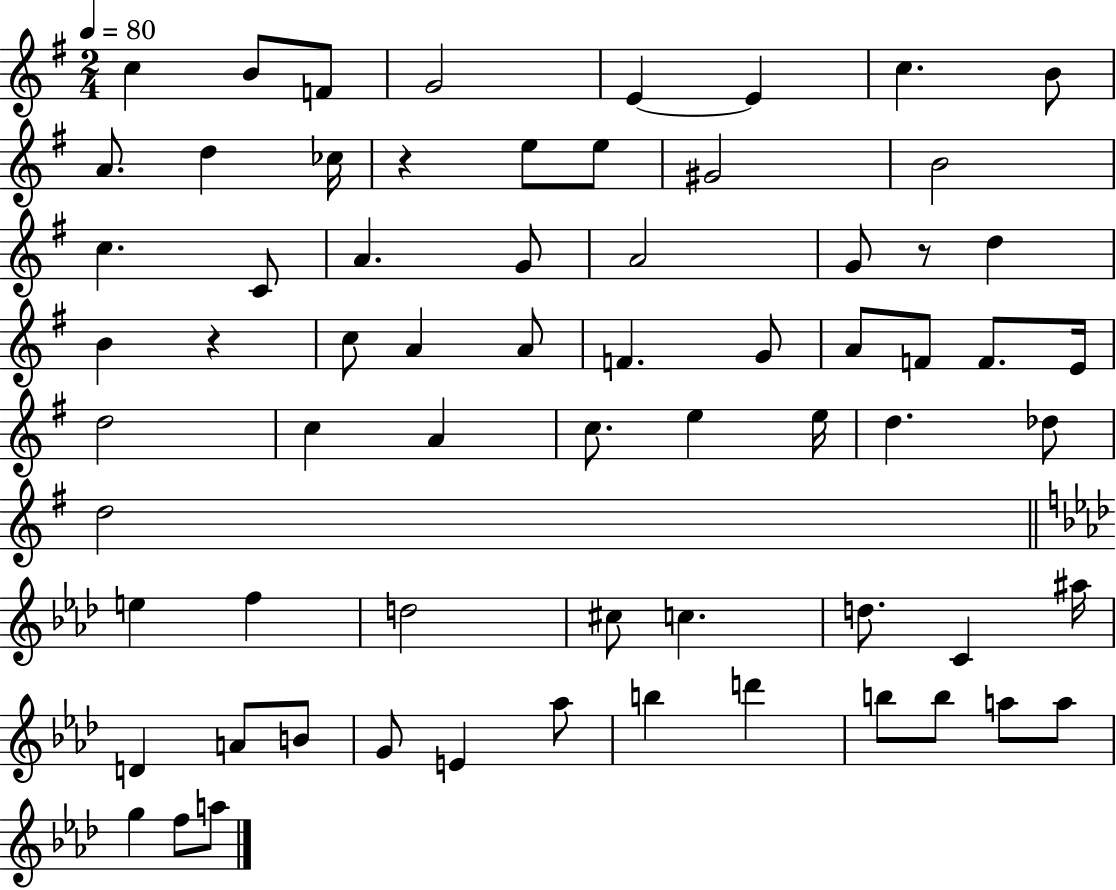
{
  \clef treble
  \numericTimeSignature
  \time 2/4
  \key g \major
  \tempo 4 = 80
  c''4 b'8 f'8 | g'2 | e'4~ e'4 | c''4. b'8 | \break a'8. d''4 ces''16 | r4 e''8 e''8 | gis'2 | b'2 | \break c''4. c'8 | a'4. g'8 | a'2 | g'8 r8 d''4 | \break b'4 r4 | c''8 a'4 a'8 | f'4. g'8 | a'8 f'8 f'8. e'16 | \break d''2 | c''4 a'4 | c''8. e''4 e''16 | d''4. des''8 | \break d''2 | \bar "||" \break \key f \minor e''4 f''4 | d''2 | cis''8 c''4. | d''8. c'4 ais''16 | \break d'4 a'8 b'8 | g'8 e'4 aes''8 | b''4 d'''4 | b''8 b''8 a''8 a''8 | \break g''4 f''8 a''8 | \bar "|."
}